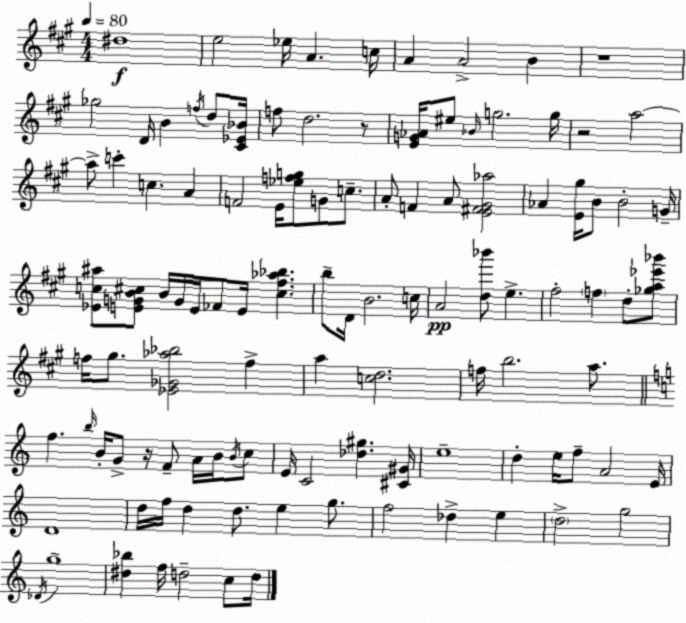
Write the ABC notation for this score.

X:1
T:
M:4/4
L:1/8
Q:1/4=80
K:A
!f!^d8 | e4 _e/2 A3 =c/2 | A2 !accent!A4 B2 | z8 |
_g4 D/2 B2 {/=f/2} d [C_E_B]/2 | =f d6 z | [E=G_A]/2 ^e {_B/2} =g6 =g/2 | z4 a4- |
!accent!a .=c'2 =c3 A2 | =F4 E/2 [_e=f=g] =G !tenuto!=c3/2 | .A =F2 A [E^FG_a]4 | _A2 [Eg]/2 B .B4 !tenuto!=G/2 |
[_E=c^a] [=E=GB^c] B/2 =G/2 =E/2 _F =E/2 [^c^f_a_b]3 | !tenuto!b D/2 B6 =c/2 | !pp!A4 [d_b'] !accent!e3 | .f4 =f2 .d [_ga_e'_b'] |
=f/2 g3/2 [_E_G_a_b]4 !accent!=f2 | a2 [=cd]6 | =f/2 b6 a3/2 ||
K:Am
f3 {b/2} .B/2 !accent!G z/2 !tenuto!F A/2 B/2 {/B/2} c | E/2 C4 [_d^g]3 [^C^G]/2 | !tenuto!e8 | .d2 e/2 !tenuto!f A4 E/2 |
D8 | d/2 f/2 d2 d3/2 e2 g3/2 | f4 !accent!_d2 e2 | !accent!d4 g4 |
{/_D/2} !tenuto!g8 | [^d_b]2 f/2 !tenuto!=d4 c =d/2 |]